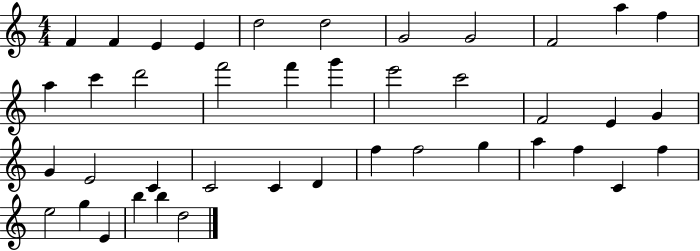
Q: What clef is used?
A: treble